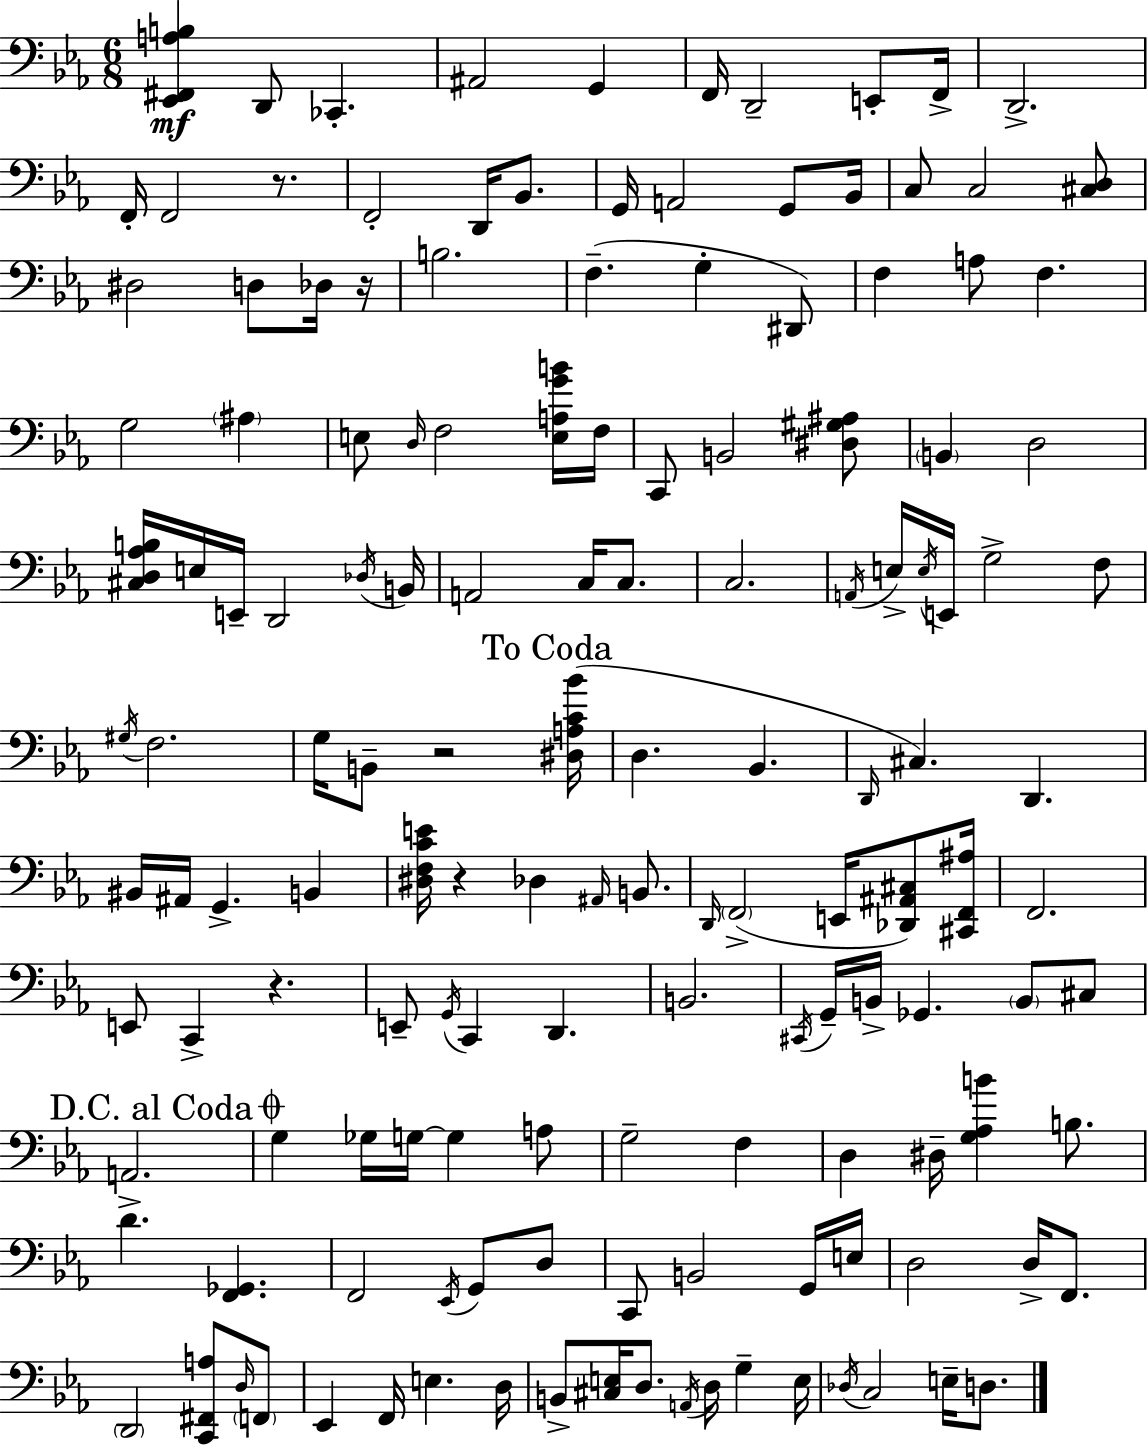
[Eb2,F#2,A3,B3]/q D2/e Cb2/q. A#2/h G2/q F2/s D2/h E2/e F2/s D2/h. F2/s F2/h R/e. F2/h D2/s Bb2/e. G2/s A2/h G2/e Bb2/s C3/e C3/h [C#3,D3]/e D#3/h D3/e Db3/s R/s B3/h. F3/q. G3/q D#2/e F3/q A3/e F3/q. G3/h A#3/q E3/e {D3/s} F3/h [E3,A3,G4,B4]/s F3/s C2/e B2/h [D#3,G#3,A#3]/e B2/q D3/h [C#3,D3,Ab3,B3]/s E3/s E2/s D2/h {Db3/s} B2/s A2/h C3/s C3/e. C3/h. {A2/s} E3/s {E3/s} E2/s G3/h F3/e {G#3/s} F3/h. G3/s B2/e R/h [D#3,A3,C4,Bb4]/s D3/q. Bb2/q. {D2/s} C#3/q. D2/q. B#2/s A#2/s G2/q. B2/q [D#3,F3,C4,E4]/s R/q Db3/q {A#2/s} B2/e. {D2/s} F2/h E2/s [Db2,A#2,C#3]/e [C#2,F2,A#3]/s F2/h. E2/e C2/q R/q. E2/e {G2/s} C2/q D2/q. B2/h. {C#2/s} G2/s B2/s Gb2/q. B2/e C#3/e A2/h. G3/q Gb3/s G3/s G3/q A3/e G3/h F3/q D3/q D#3/s [G3,Ab3,B4]/q B3/e. D4/q. [F2,Gb2]/q. F2/h {Eb2/s} G2/e D3/e C2/e B2/h G2/s E3/s D3/h D3/s F2/e. D2/h [C2,F#2,A3]/e {D3/s} F2/e Eb2/q F2/s E3/q. D3/s B2/e [C#3,E3]/s D3/e. {A2/s} D3/s G3/q E3/s {Db3/s} C3/h E3/s D3/e.